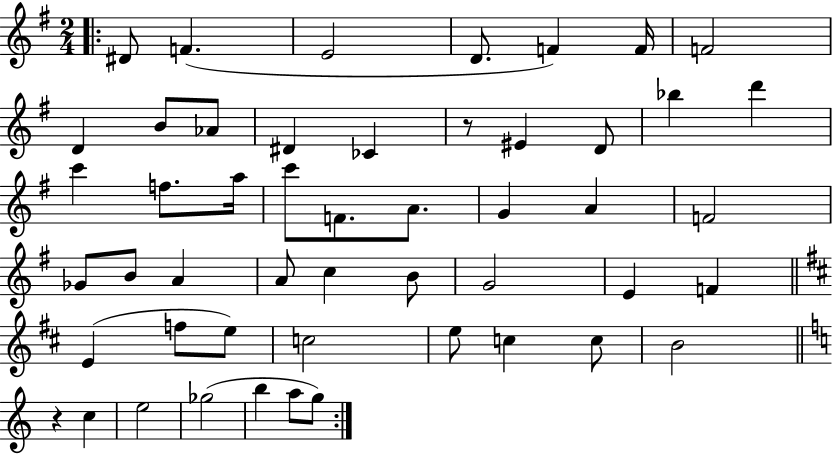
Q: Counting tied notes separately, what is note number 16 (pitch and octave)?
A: D6